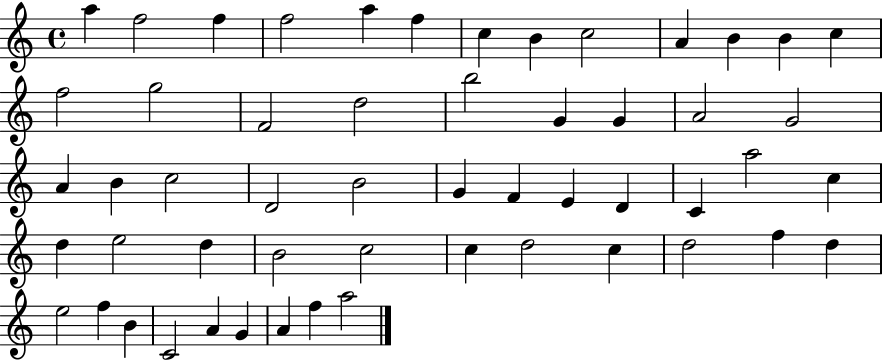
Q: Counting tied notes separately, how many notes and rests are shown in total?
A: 54